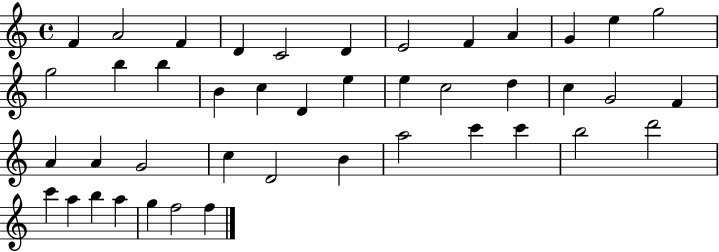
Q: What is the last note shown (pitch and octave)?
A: F5